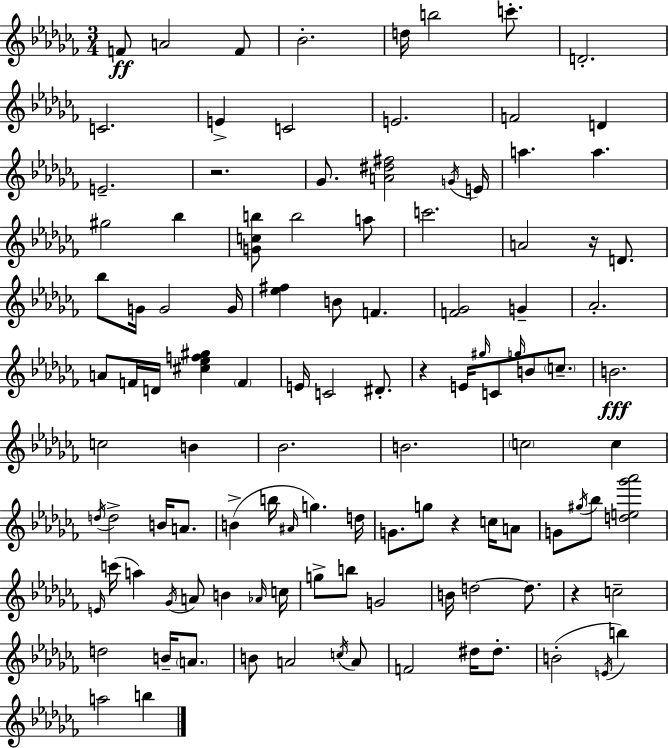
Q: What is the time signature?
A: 3/4